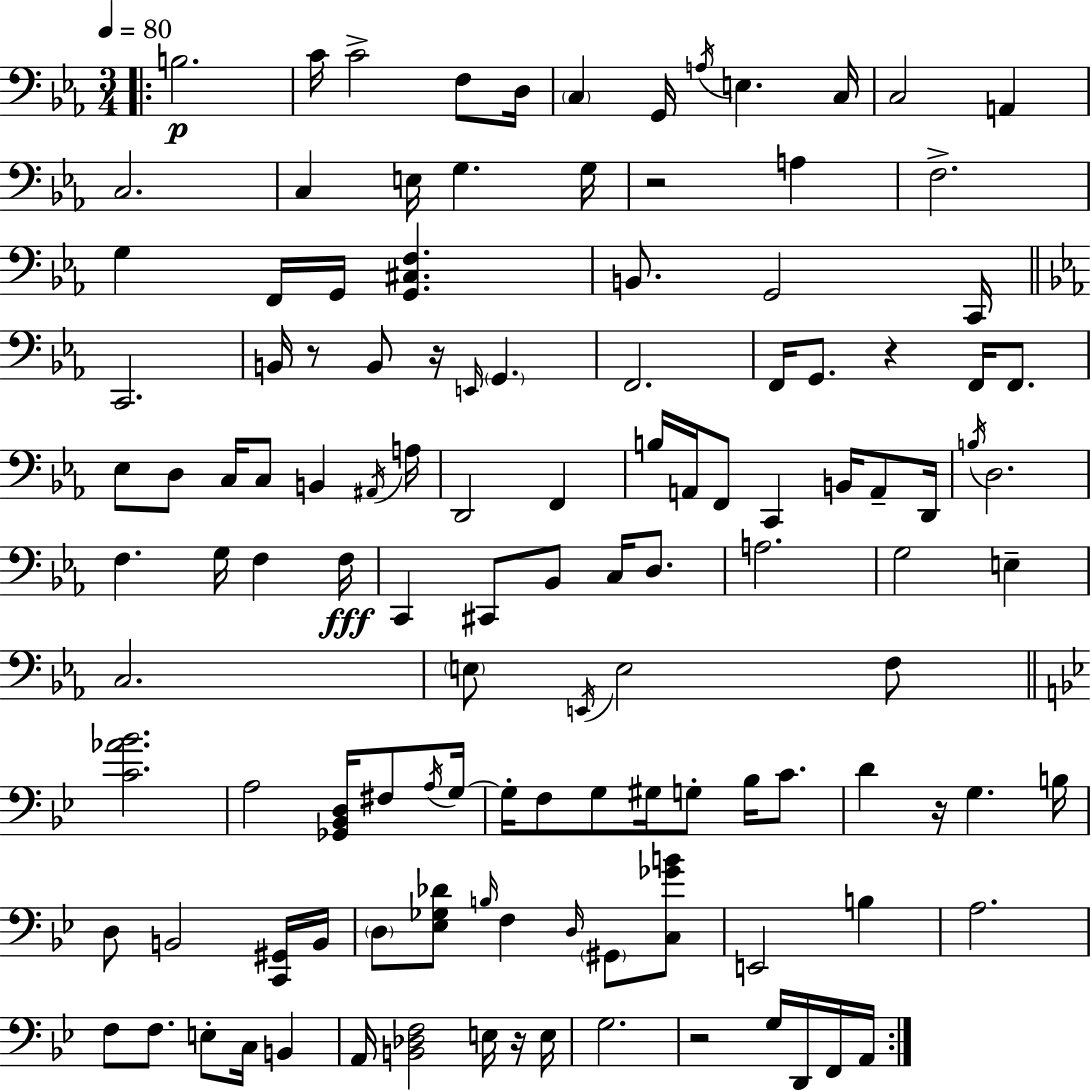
{
  \clef bass
  \numericTimeSignature
  \time 3/4
  \key c \minor
  \tempo 4 = 80
  \repeat volta 2 { \bar ".|:" b2.\p | c'16 c'2-> f8 d16 | \parenthesize c4 g,16 \acciaccatura { a16 } e4. c16 | c2 a,4 | \break c2. | c4 e16 g4. g16 | r2 a4 | f2.-> | \break g4 f,16 g,16 <g, cis f>4. | b,8. g,2 c,16 | \bar "||" \break \key ees \major c,2. | b,16 r8 b,8 r16 \grace { e,16 } \parenthesize g,4. | f,2. | f,16 g,8. r4 f,16 f,8. | \break ees8 d8 c16 c8 b,4 \acciaccatura { ais,16 } a16 | d,2 f,4 | b16 a,16 f,8 c,4 b,16 a,8-- d,16 | \acciaccatura { b16 } d2. | \break f4. g16 f4 f16\fff | c,4 cis,8 bes,8 c16 d8. | a2. | g2 e4-- | \break c2. | \parenthesize e8 \acciaccatura { e,16 } e2 f8 | \bar "||" \break \key bes \major <c' aes' bes'>2. | a2 <ges, bes, d>16 fis8 \acciaccatura { a16 } g16~ | g16-. f8 g8 gis16 g8-. bes16 c'8. | d'4 r16 g4. b16 | \break d8 b,2 <c, gis,>16 b,16 | \parenthesize d8 <ees ges des'>8 \grace { b16 } f4 \grace { d16 } \parenthesize gis,8 <c ges' b'>8 | e,2 b4 | a2. | \break f8 f8. e8-. c16 b,4 | a,16 <b, des f>2 e16 r16 e16 | g2. | r2 g16 d,16 f,16 a,16 | \break }
}